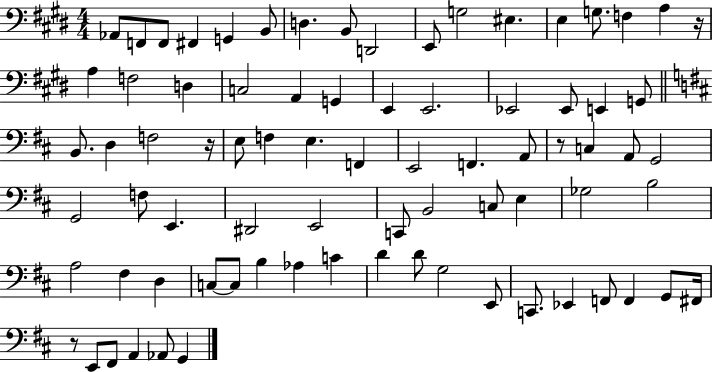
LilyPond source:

{
  \clef bass
  \numericTimeSignature
  \time 4/4
  \key e \major
  aes,8 f,8 f,8 fis,4 g,4 b,8 | d4. b,8 d,2 | e,8 g2 eis4. | e4 g8. f4 a4 r16 | \break a4 f2 d4 | c2 a,4 g,4 | e,4 e,2. | ees,2 ees,8 e,4 g,8 | \break \bar "||" \break \key d \major b,8. d4 f2 r16 | e8 f4 e4. f,4 | e,2 f,4. a,8 | r8 c4 a,8 g,2 | \break g,2 f8 e,4. | dis,2 e,2 | c,8 b,2 c8 e4 | ges2 b2 | \break a2 fis4 d4 | c8~ c8 b4 aes4 c'4 | d'4 d'8 g2 e,8 | c,8. ees,4 f,8 f,4 g,8 fis,16 | \break r8 e,8 fis,8 a,4 aes,8 g,4 | \bar "|."
}